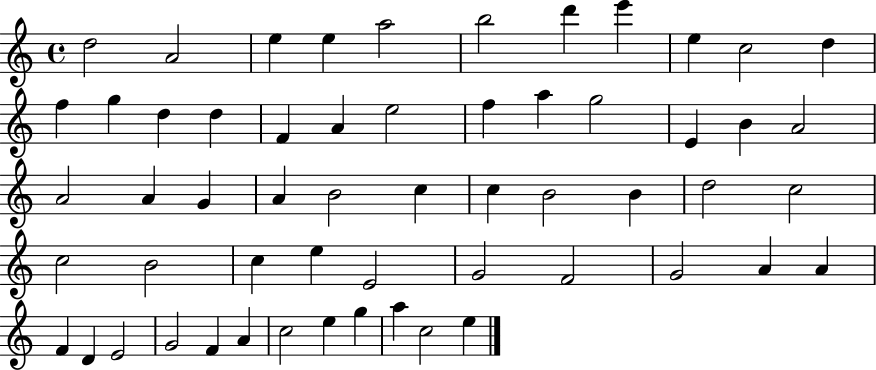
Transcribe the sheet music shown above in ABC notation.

X:1
T:
M:C
L:1/8
K:C
d4 A4 | e2 e2 a4 | b4 d'2 e'2 | e2 c4 d2 |
f2 g2 d2 d2 | F2 A2 e4 | f2 a2 g4 | E2 B2 A4 |
A4 A2 G2 | A2 B4 c2 | c2 B4 B2 | d4 c4 |
c4 B4 | c2 e2 E4 | G4 F4 | G4 A2 A2 |
F2 D2 E4 | G4 F2 A2 | c4 e2 g2 | a2 c4 e2 |]